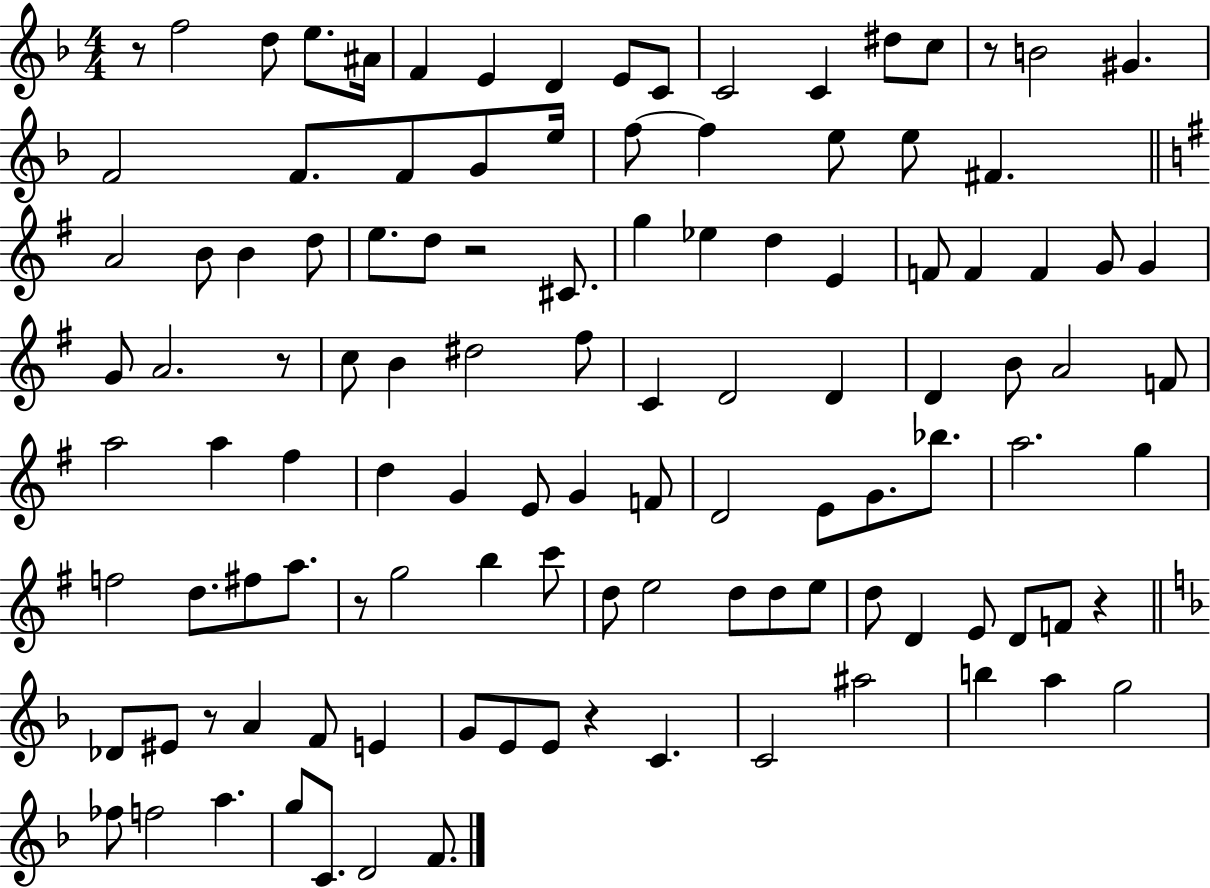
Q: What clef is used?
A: treble